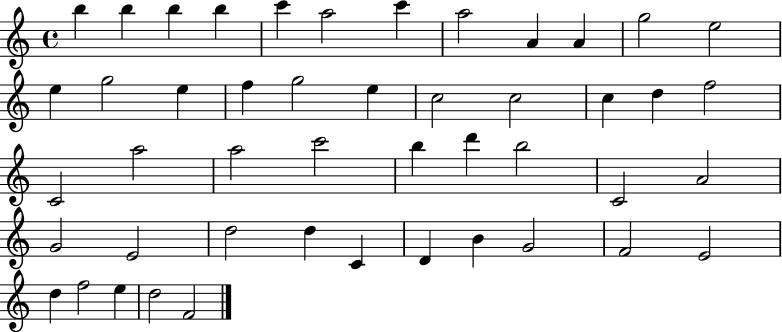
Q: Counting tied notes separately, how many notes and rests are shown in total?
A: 47